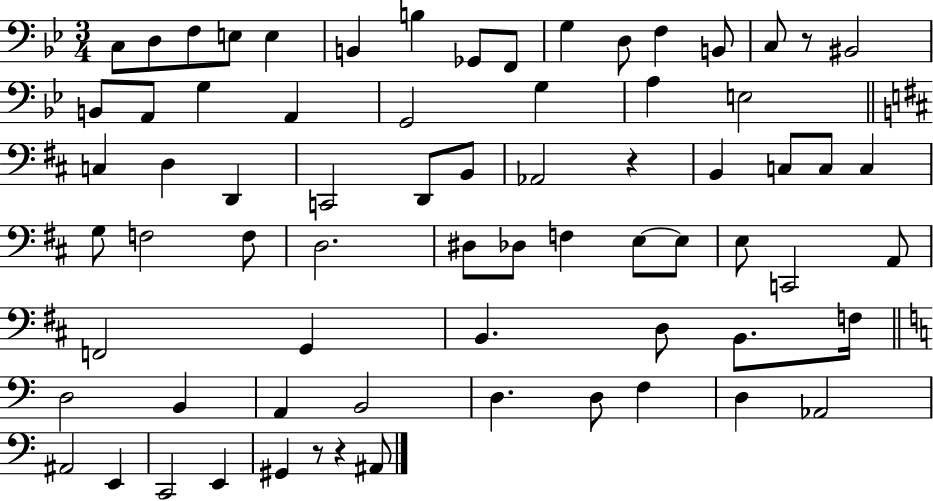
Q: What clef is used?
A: bass